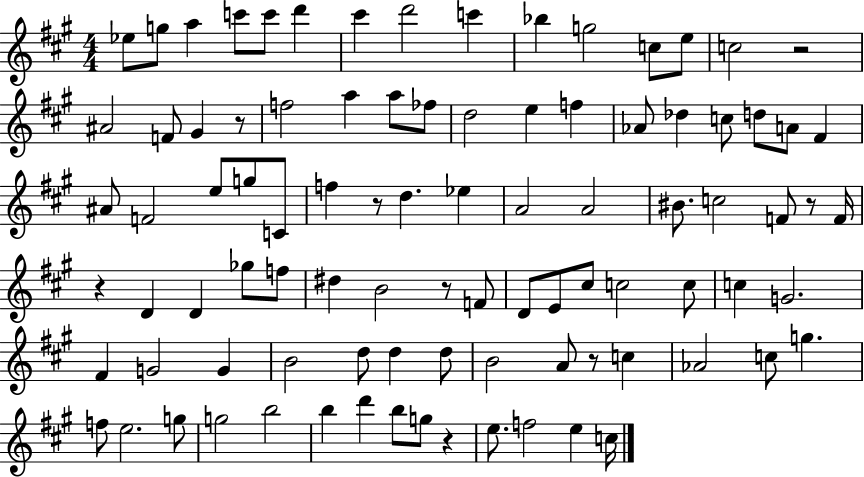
X:1
T:
M:4/4
L:1/8
K:A
_e =g a2 =c' =c' d'2 | c'2 d'4 =c'2 | _b2 =g4 =c e | =c4 z4 |
^A4 =F G2 z | =f4 a2 a _f | d4 e2 =f2 | _A _d2 =c =d =A F2 |
^A =F4 e =g =C | =f2 z d3 _e2 | A4 A4 | ^B3/2 =c4 =F z =F/2 |
z2 D2 D2 _g =f | ^d2 B4 z =F | D E c =c4 =c | =c2 =G6 |
F2 =G4 =G2 | B4 d d2 d | B4 A z =c2 | _A4 =c =g3 |
=f e6 =g | =g4 b4 | b2 d'2 b =g z2 | e3/2 =f4 e2 =c/2 |]